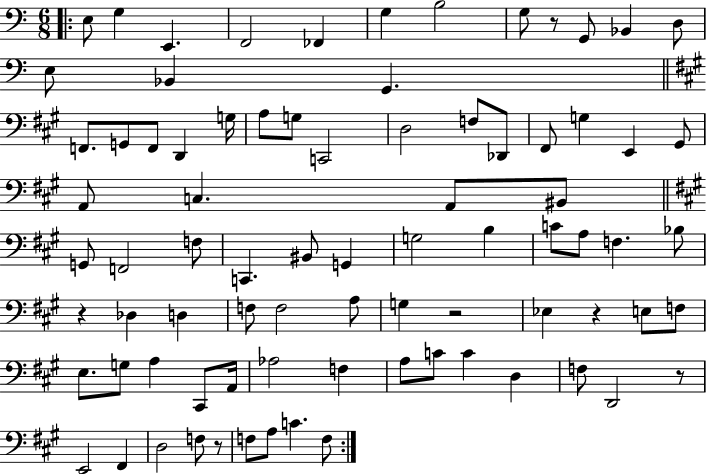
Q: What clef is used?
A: bass